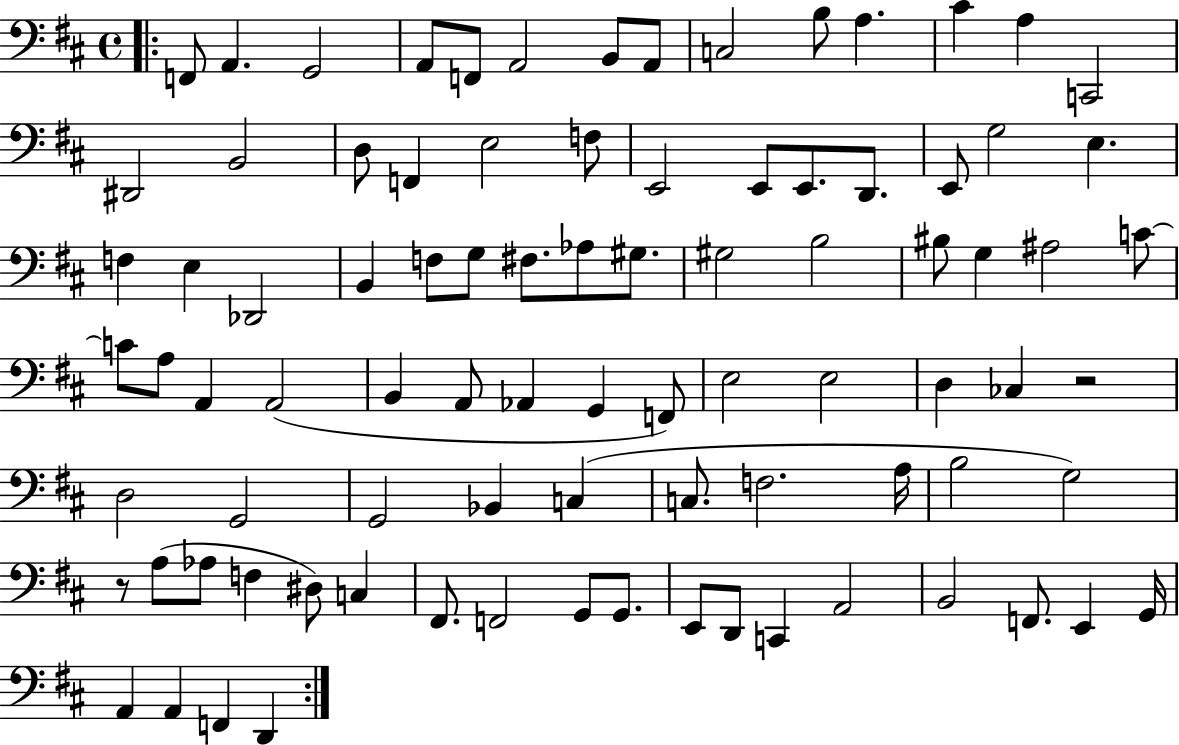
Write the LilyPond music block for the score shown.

{
  \clef bass
  \time 4/4
  \defaultTimeSignature
  \key d \major
  \repeat volta 2 { \bar ".|:" f,8 a,4. g,2 | a,8 f,8 a,2 b,8 a,8 | c2 b8 a4. | cis'4 a4 c,2 | \break dis,2 b,2 | d8 f,4 e2 f8 | e,2 e,8 e,8. d,8. | e,8 g2 e4. | \break f4 e4 des,2 | b,4 f8 g8 fis8. aes8 gis8. | gis2 b2 | bis8 g4 ais2 c'8~ | \break c'8 a8 a,4 a,2( | b,4 a,8 aes,4 g,4 f,8) | e2 e2 | d4 ces4 r2 | \break d2 g,2 | g,2 bes,4 c4( | c8. f2. a16 | b2 g2) | \break r8 a8( aes8 f4 dis8) c4 | fis,8. f,2 g,8 g,8. | e,8 d,8 c,4 a,2 | b,2 f,8. e,4 g,16 | \break a,4 a,4 f,4 d,4 | }
}